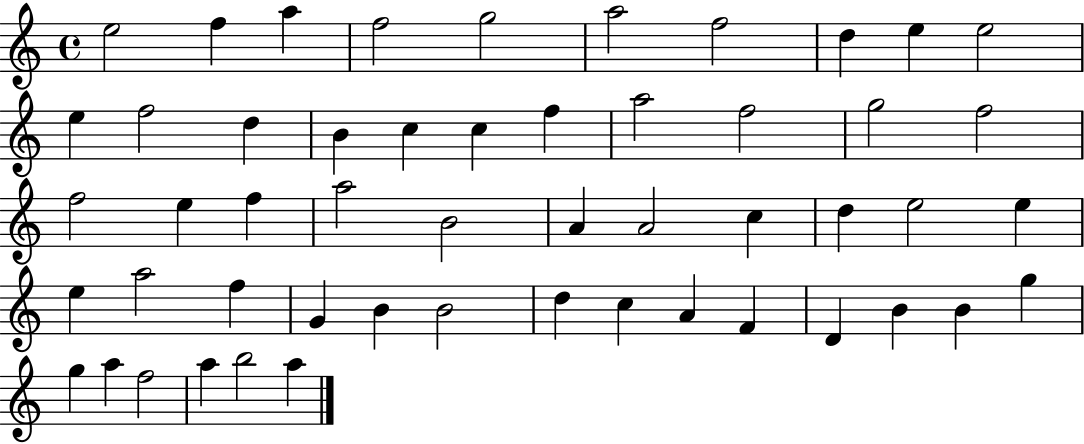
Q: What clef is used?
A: treble